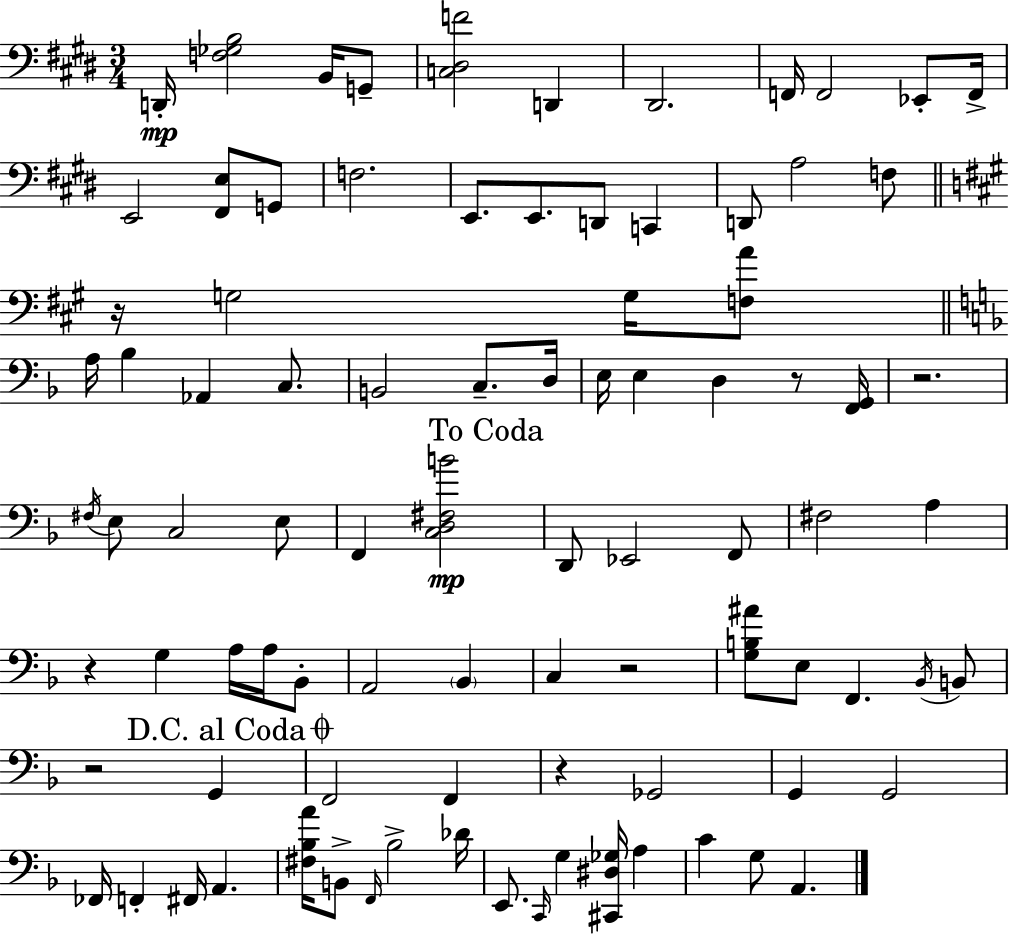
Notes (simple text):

D2/s [F3,Gb3,B3]/h B2/s G2/e [C3,D#3,F4]/h D2/q D#2/h. F2/s F2/h Eb2/e F2/s E2/h [F#2,E3]/e G2/e F3/h. E2/e. E2/e. D2/e C2/q D2/e A3/h F3/e R/s G3/h G3/s [F3,A4]/e A3/s Bb3/q Ab2/q C3/e. B2/h C3/e. D3/s E3/s E3/q D3/q R/e [F2,G2]/s R/h. {F#3/s} E3/e C3/h E3/e F2/q [C3,D3,F#3,B4]/h D2/e Eb2/h F2/e F#3/h A3/q R/q G3/q A3/s A3/s Bb2/e A2/h Bb2/q C3/q R/h [G3,B3,A#4]/e E3/e F2/q. {Bb2/s} B2/e R/h G2/q F2/h F2/q R/q Gb2/h G2/q G2/h Fb2/s F2/q F#2/s A2/q. [F#3,Bb3,A4]/s B2/e {F2/s} Bb3/h Db4/s E2/e. {C2/s} G3/q [C#2,D#3,Gb3]/s A3/q C4/q G3/e A2/q.